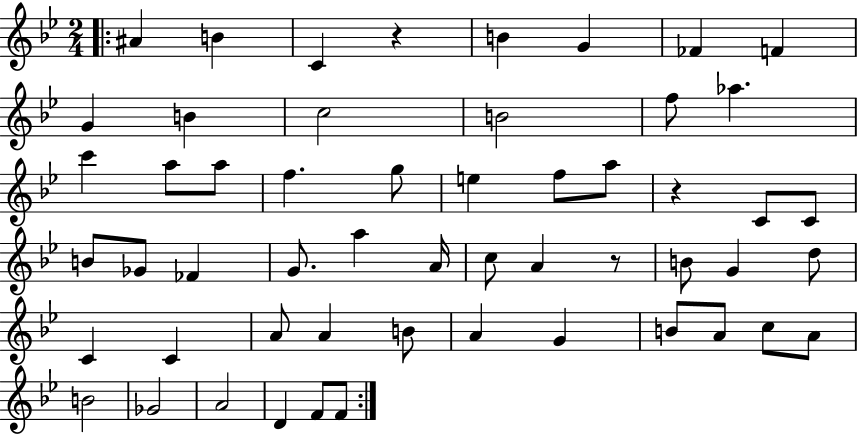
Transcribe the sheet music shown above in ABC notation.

X:1
T:
M:2/4
L:1/8
K:Bb
|: ^A2 =B2 | C2 z2 | =B2 G2 | _F2 =F2 |
G2 =B2 | c4 | =B4 | f _a3 |
c'2 a a | f3 g | =e2 f a | z2 C C |
=B _G _F2 | G3/2 a2 A/2 | c A2 z | =B G2 d |
C2 C2 | A A2 =B | A2 G2 | =B A c A |
=B4 | _G4 | A4 | D2 F F :|